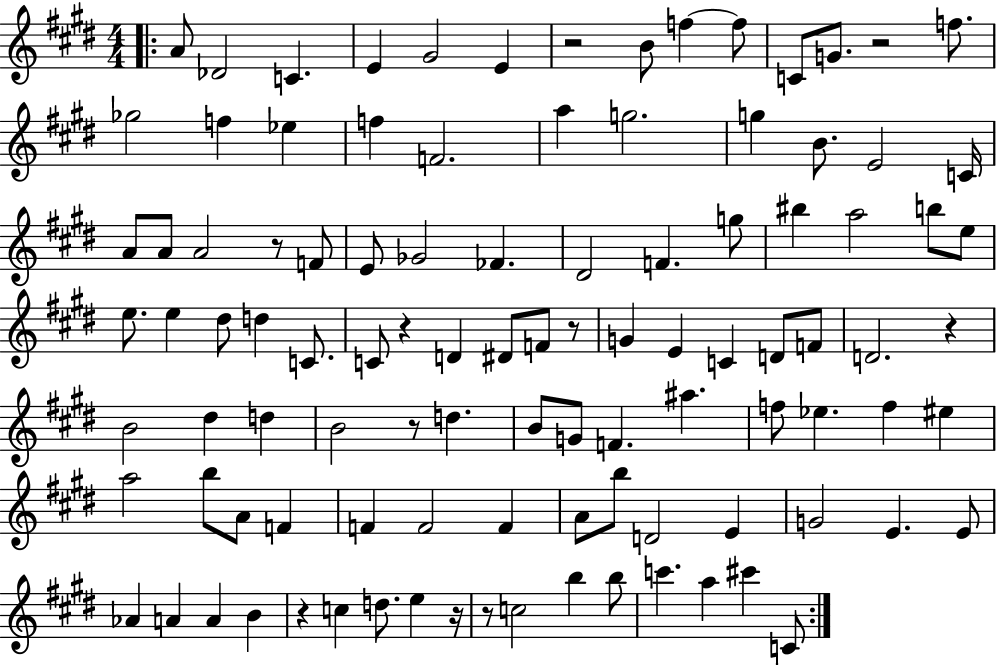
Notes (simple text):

A4/e Db4/h C4/q. E4/q G#4/h E4/q R/h B4/e F5/q F5/e C4/e G4/e. R/h F5/e. Gb5/h F5/q Eb5/q F5/q F4/h. A5/q G5/h. G5/q B4/e. E4/h C4/s A4/e A4/e A4/h R/e F4/e E4/e Gb4/h Fb4/q. D#4/h F4/q. G5/e B#5/q A5/h B5/e E5/e E5/e. E5/q D#5/e D5/q C4/e. C4/e R/q D4/q D#4/e F4/e R/e G4/q E4/q C4/q D4/e F4/e D4/h. R/q B4/h D#5/q D5/q B4/h R/e D5/q. B4/e G4/e F4/q. A#5/q. F5/e Eb5/q. F5/q E#5/q A5/h B5/e A4/e F4/q F4/q F4/h F4/q A4/e B5/e D4/h E4/q G4/h E4/q. E4/e Ab4/q A4/q A4/q B4/q R/q C5/q D5/e. E5/q R/s R/e C5/h B5/q B5/e C6/q. A5/q C#6/q C4/e